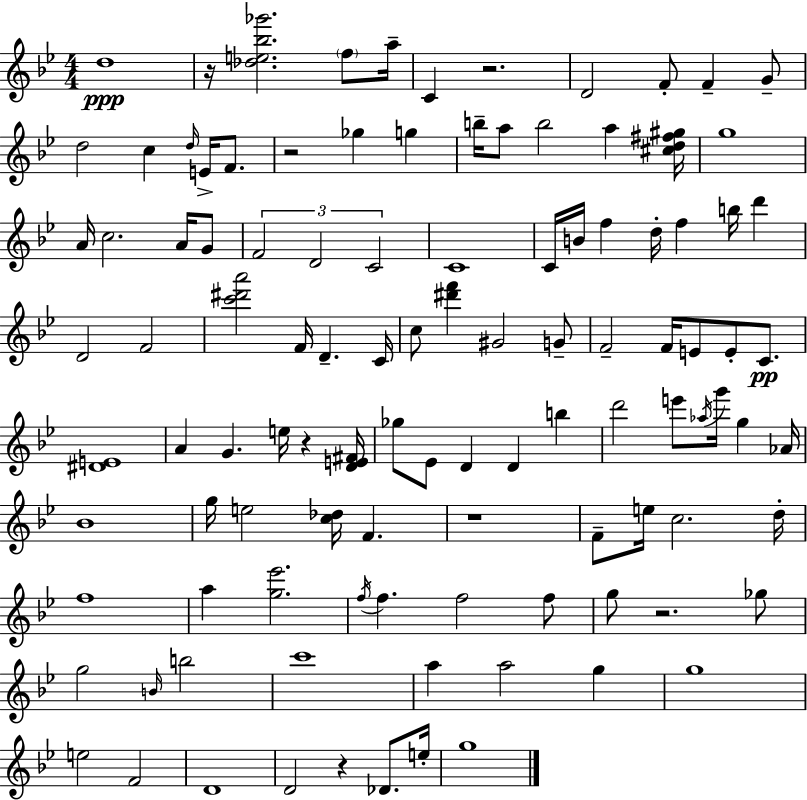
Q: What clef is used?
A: treble